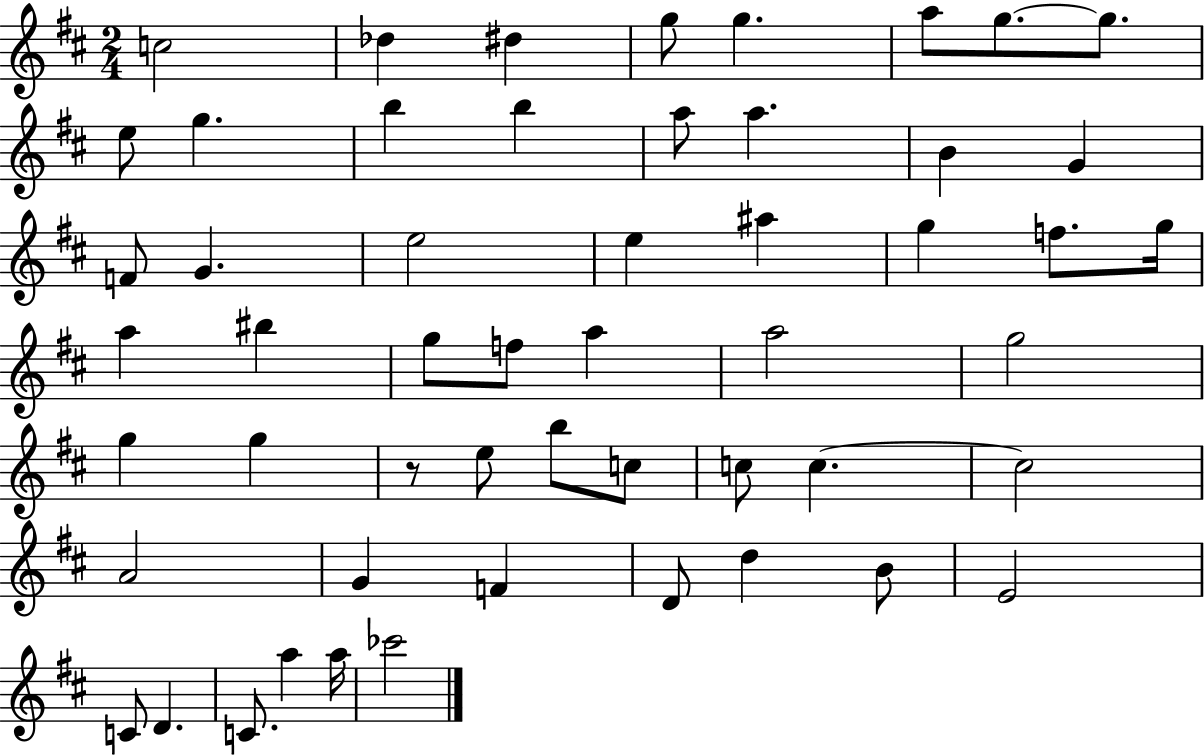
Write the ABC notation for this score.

X:1
T:
M:2/4
L:1/8
K:D
=c4 | _d2 ^d2 | g g3 | a g3/2- g3/2 |
e g3 | b2 b2 | a a3 | B2 G2 |
=F G3 | e4 | e2 ^a2 | g2 =f3/2 g/2 |
a2 ^b2 | g =f a2 | a4 | g4 |
g2 g2 | z e b =c | =c =c3- | =c4 |
A4 | G2 =F2 | D d2 B | E4 |
=C D3 | =C3/2 a2 a/2 | _c'4 |]